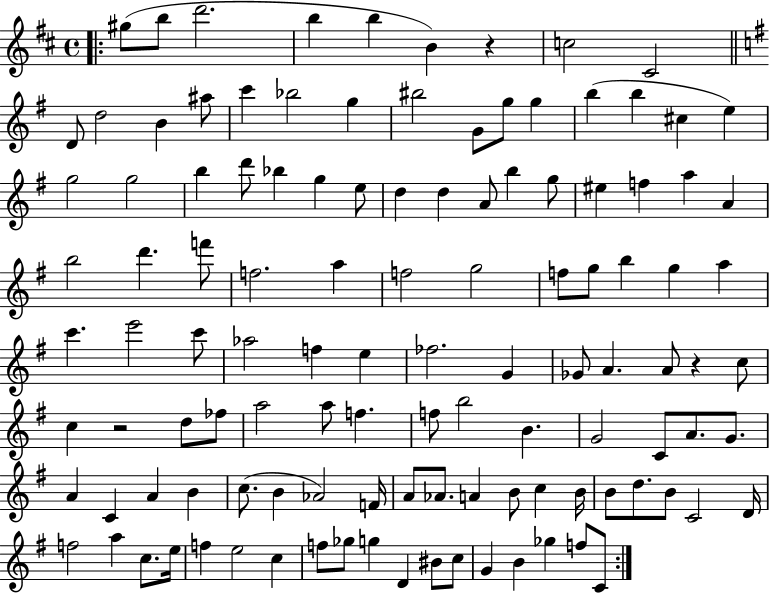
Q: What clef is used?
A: treble